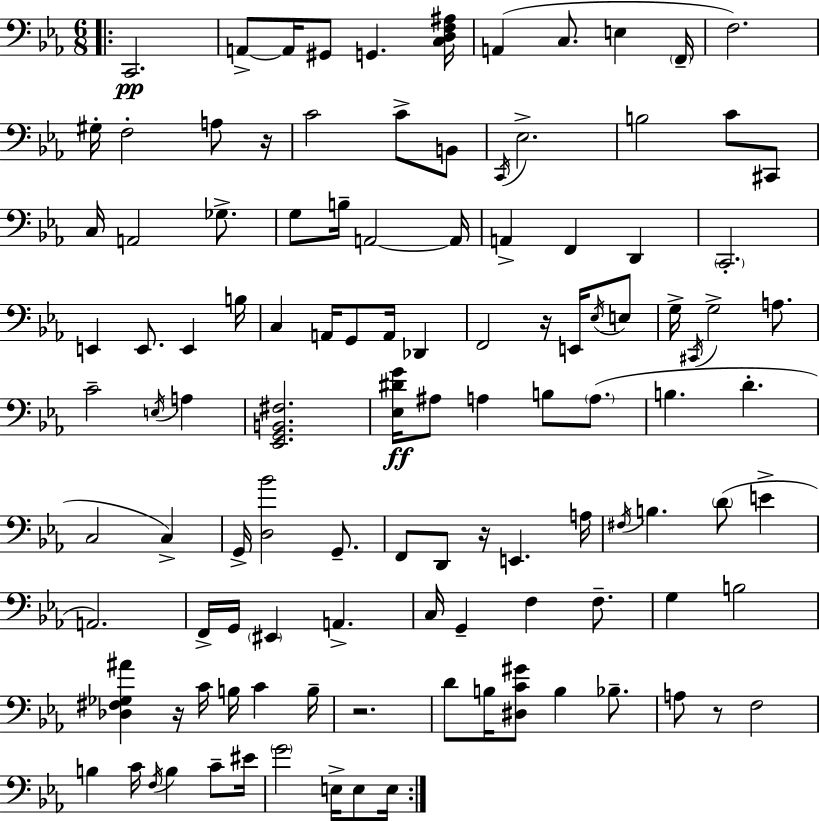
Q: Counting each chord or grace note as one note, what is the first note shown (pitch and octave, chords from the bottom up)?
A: C2